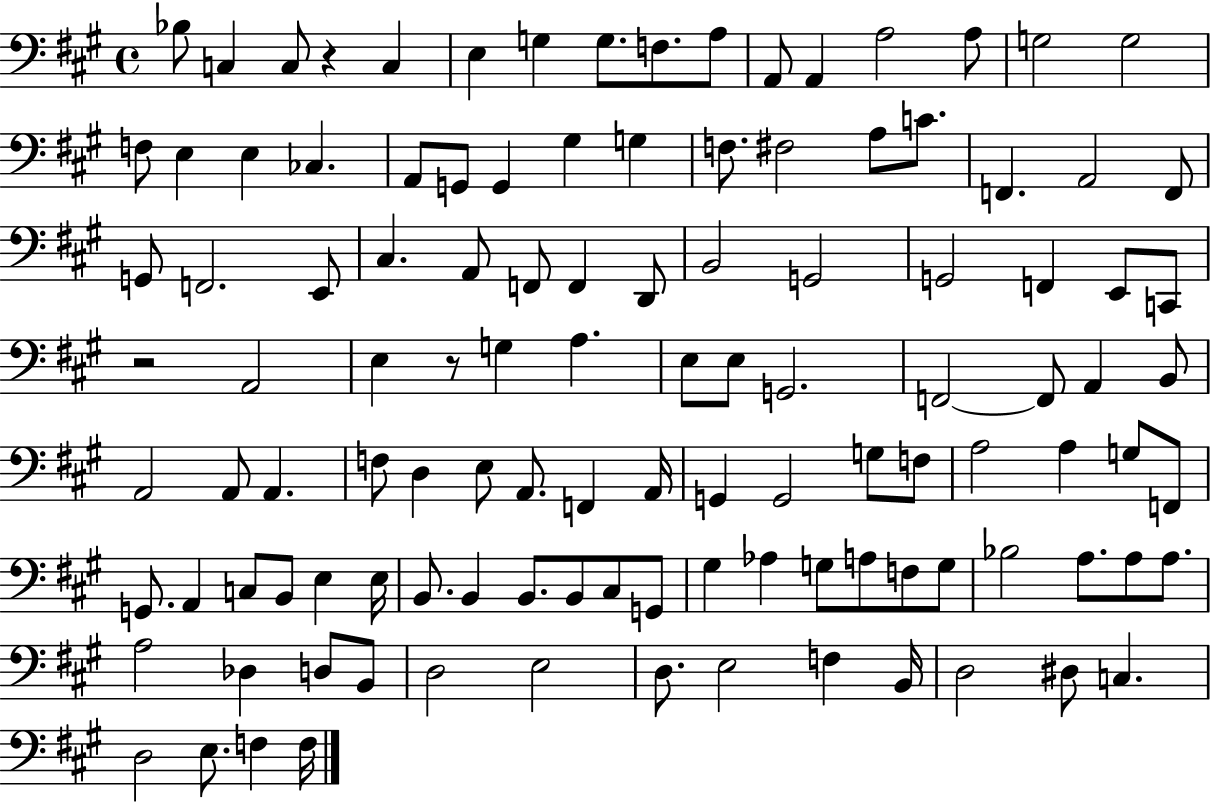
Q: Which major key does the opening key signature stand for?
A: A major